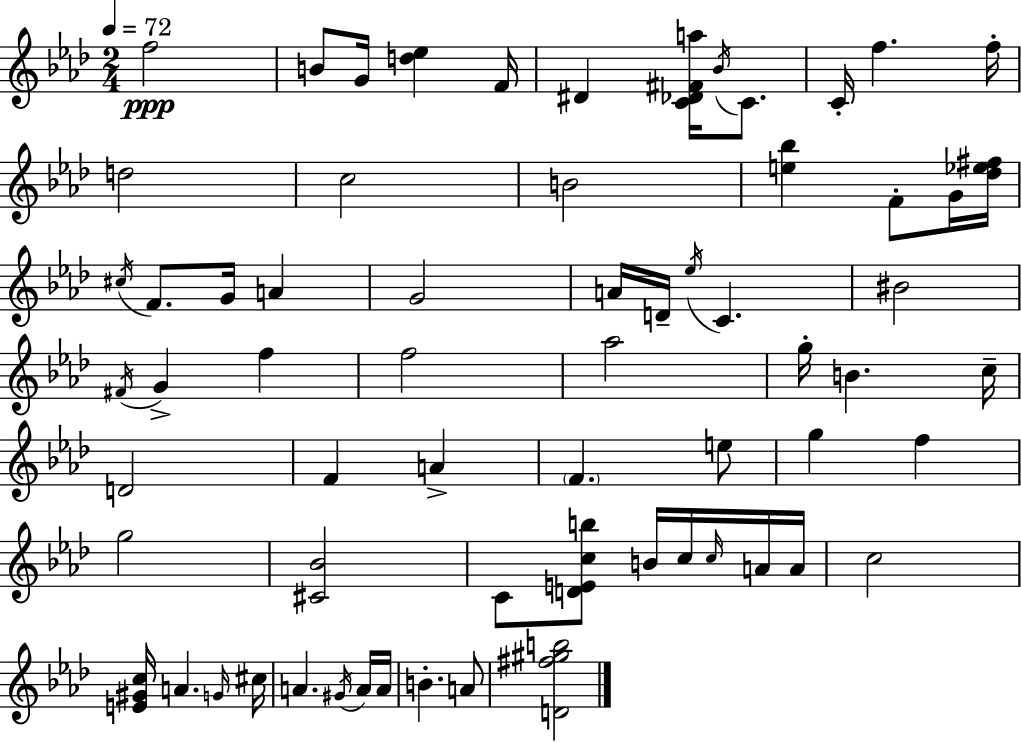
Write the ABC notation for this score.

X:1
T:
M:2/4
L:1/8
Q:1/4=72
K:Fm
!ppp!f4 | =B G/2 [=de]2 F/2 | ^D2 [C_D^F=a]/2 {/B/2} C3/2 | .C/2 f3 .f/2 |
=d4 | c4 | =B4 | [=eb]2 .F G/2 [d_e^f]/2 |
{/^c/2} F3/2 G/2 =A2 | G4 | =A/2 !tenuto!=D/2 {/e/2} C3 | ^B4 |
{/^F/2} !accent!G2 =f2 | f4 | a4 | .g/2 =B3 !tenuto!c/2 |
=D4 | F2 !accent!=A2 | F3 =e | g2 f2 |
g4 | [^CB]4 | C [=D=Ec=b] =B/2 c/2 {c/2} =A/2 =A/2 | c4 |
[=E^Gc]/2 =A3 {=G/2} ^c/2 | =A3 {/^G/2} =A/2 =A/2 | .=B3 =A | [=D^f^g=b]4 |]